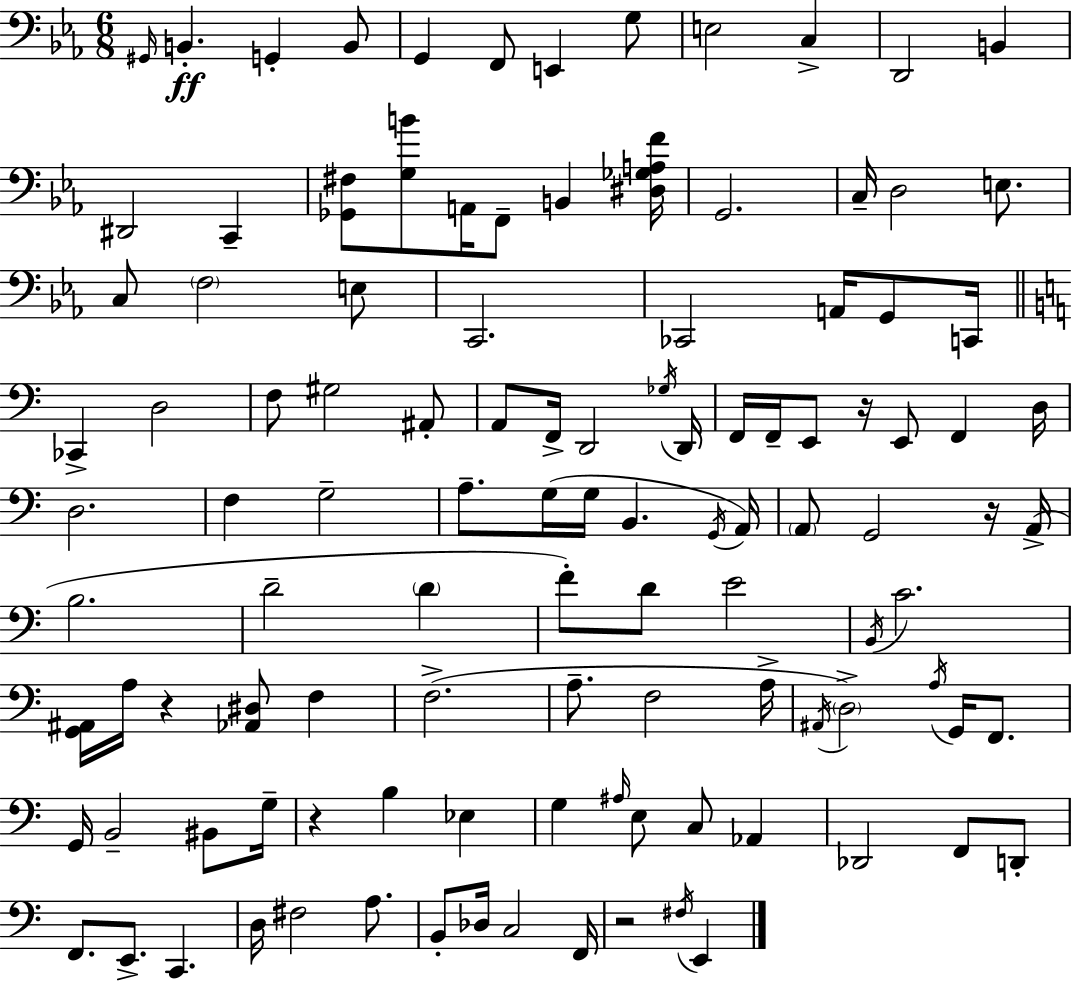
{G#2/s} B2/q. G2/q B2/e G2/q F2/e E2/q G3/e E3/h C3/q D2/h B2/q D#2/h C2/q [Gb2,F#3]/e [G3,B4]/e A2/s F2/e B2/q [D#3,Gb3,A3,F4]/s G2/h. C3/s D3/h E3/e. C3/e F3/h E3/e C2/h. Cb2/h A2/s G2/e C2/s Cb2/q D3/h F3/e G#3/h A#2/e A2/e F2/s D2/h {Gb3/s} D2/s F2/s F2/s E2/e R/s E2/e F2/q D3/s D3/h. F3/q G3/h A3/e. G3/s G3/s B2/q. {G2/s} A2/s A2/e G2/h R/s A2/s B3/h. D4/h D4/q F4/e D4/e E4/h {B2/s} C4/h. [G2,A#2]/s A3/s R/q [Ab2,D#3]/e F3/q F3/h. A3/e. F3/h A3/s {A#2/s} D3/h {A3/s} G2/s F2/e. G2/s B2/h B#2/e G3/s R/q B3/q Eb3/q G3/q {A#3/s} E3/e C3/e Ab2/q Db2/h F2/e D2/e F2/e. E2/e. C2/q. D3/s F#3/h A3/e. B2/e Db3/s C3/h F2/s R/h {F#3/s} E2/q